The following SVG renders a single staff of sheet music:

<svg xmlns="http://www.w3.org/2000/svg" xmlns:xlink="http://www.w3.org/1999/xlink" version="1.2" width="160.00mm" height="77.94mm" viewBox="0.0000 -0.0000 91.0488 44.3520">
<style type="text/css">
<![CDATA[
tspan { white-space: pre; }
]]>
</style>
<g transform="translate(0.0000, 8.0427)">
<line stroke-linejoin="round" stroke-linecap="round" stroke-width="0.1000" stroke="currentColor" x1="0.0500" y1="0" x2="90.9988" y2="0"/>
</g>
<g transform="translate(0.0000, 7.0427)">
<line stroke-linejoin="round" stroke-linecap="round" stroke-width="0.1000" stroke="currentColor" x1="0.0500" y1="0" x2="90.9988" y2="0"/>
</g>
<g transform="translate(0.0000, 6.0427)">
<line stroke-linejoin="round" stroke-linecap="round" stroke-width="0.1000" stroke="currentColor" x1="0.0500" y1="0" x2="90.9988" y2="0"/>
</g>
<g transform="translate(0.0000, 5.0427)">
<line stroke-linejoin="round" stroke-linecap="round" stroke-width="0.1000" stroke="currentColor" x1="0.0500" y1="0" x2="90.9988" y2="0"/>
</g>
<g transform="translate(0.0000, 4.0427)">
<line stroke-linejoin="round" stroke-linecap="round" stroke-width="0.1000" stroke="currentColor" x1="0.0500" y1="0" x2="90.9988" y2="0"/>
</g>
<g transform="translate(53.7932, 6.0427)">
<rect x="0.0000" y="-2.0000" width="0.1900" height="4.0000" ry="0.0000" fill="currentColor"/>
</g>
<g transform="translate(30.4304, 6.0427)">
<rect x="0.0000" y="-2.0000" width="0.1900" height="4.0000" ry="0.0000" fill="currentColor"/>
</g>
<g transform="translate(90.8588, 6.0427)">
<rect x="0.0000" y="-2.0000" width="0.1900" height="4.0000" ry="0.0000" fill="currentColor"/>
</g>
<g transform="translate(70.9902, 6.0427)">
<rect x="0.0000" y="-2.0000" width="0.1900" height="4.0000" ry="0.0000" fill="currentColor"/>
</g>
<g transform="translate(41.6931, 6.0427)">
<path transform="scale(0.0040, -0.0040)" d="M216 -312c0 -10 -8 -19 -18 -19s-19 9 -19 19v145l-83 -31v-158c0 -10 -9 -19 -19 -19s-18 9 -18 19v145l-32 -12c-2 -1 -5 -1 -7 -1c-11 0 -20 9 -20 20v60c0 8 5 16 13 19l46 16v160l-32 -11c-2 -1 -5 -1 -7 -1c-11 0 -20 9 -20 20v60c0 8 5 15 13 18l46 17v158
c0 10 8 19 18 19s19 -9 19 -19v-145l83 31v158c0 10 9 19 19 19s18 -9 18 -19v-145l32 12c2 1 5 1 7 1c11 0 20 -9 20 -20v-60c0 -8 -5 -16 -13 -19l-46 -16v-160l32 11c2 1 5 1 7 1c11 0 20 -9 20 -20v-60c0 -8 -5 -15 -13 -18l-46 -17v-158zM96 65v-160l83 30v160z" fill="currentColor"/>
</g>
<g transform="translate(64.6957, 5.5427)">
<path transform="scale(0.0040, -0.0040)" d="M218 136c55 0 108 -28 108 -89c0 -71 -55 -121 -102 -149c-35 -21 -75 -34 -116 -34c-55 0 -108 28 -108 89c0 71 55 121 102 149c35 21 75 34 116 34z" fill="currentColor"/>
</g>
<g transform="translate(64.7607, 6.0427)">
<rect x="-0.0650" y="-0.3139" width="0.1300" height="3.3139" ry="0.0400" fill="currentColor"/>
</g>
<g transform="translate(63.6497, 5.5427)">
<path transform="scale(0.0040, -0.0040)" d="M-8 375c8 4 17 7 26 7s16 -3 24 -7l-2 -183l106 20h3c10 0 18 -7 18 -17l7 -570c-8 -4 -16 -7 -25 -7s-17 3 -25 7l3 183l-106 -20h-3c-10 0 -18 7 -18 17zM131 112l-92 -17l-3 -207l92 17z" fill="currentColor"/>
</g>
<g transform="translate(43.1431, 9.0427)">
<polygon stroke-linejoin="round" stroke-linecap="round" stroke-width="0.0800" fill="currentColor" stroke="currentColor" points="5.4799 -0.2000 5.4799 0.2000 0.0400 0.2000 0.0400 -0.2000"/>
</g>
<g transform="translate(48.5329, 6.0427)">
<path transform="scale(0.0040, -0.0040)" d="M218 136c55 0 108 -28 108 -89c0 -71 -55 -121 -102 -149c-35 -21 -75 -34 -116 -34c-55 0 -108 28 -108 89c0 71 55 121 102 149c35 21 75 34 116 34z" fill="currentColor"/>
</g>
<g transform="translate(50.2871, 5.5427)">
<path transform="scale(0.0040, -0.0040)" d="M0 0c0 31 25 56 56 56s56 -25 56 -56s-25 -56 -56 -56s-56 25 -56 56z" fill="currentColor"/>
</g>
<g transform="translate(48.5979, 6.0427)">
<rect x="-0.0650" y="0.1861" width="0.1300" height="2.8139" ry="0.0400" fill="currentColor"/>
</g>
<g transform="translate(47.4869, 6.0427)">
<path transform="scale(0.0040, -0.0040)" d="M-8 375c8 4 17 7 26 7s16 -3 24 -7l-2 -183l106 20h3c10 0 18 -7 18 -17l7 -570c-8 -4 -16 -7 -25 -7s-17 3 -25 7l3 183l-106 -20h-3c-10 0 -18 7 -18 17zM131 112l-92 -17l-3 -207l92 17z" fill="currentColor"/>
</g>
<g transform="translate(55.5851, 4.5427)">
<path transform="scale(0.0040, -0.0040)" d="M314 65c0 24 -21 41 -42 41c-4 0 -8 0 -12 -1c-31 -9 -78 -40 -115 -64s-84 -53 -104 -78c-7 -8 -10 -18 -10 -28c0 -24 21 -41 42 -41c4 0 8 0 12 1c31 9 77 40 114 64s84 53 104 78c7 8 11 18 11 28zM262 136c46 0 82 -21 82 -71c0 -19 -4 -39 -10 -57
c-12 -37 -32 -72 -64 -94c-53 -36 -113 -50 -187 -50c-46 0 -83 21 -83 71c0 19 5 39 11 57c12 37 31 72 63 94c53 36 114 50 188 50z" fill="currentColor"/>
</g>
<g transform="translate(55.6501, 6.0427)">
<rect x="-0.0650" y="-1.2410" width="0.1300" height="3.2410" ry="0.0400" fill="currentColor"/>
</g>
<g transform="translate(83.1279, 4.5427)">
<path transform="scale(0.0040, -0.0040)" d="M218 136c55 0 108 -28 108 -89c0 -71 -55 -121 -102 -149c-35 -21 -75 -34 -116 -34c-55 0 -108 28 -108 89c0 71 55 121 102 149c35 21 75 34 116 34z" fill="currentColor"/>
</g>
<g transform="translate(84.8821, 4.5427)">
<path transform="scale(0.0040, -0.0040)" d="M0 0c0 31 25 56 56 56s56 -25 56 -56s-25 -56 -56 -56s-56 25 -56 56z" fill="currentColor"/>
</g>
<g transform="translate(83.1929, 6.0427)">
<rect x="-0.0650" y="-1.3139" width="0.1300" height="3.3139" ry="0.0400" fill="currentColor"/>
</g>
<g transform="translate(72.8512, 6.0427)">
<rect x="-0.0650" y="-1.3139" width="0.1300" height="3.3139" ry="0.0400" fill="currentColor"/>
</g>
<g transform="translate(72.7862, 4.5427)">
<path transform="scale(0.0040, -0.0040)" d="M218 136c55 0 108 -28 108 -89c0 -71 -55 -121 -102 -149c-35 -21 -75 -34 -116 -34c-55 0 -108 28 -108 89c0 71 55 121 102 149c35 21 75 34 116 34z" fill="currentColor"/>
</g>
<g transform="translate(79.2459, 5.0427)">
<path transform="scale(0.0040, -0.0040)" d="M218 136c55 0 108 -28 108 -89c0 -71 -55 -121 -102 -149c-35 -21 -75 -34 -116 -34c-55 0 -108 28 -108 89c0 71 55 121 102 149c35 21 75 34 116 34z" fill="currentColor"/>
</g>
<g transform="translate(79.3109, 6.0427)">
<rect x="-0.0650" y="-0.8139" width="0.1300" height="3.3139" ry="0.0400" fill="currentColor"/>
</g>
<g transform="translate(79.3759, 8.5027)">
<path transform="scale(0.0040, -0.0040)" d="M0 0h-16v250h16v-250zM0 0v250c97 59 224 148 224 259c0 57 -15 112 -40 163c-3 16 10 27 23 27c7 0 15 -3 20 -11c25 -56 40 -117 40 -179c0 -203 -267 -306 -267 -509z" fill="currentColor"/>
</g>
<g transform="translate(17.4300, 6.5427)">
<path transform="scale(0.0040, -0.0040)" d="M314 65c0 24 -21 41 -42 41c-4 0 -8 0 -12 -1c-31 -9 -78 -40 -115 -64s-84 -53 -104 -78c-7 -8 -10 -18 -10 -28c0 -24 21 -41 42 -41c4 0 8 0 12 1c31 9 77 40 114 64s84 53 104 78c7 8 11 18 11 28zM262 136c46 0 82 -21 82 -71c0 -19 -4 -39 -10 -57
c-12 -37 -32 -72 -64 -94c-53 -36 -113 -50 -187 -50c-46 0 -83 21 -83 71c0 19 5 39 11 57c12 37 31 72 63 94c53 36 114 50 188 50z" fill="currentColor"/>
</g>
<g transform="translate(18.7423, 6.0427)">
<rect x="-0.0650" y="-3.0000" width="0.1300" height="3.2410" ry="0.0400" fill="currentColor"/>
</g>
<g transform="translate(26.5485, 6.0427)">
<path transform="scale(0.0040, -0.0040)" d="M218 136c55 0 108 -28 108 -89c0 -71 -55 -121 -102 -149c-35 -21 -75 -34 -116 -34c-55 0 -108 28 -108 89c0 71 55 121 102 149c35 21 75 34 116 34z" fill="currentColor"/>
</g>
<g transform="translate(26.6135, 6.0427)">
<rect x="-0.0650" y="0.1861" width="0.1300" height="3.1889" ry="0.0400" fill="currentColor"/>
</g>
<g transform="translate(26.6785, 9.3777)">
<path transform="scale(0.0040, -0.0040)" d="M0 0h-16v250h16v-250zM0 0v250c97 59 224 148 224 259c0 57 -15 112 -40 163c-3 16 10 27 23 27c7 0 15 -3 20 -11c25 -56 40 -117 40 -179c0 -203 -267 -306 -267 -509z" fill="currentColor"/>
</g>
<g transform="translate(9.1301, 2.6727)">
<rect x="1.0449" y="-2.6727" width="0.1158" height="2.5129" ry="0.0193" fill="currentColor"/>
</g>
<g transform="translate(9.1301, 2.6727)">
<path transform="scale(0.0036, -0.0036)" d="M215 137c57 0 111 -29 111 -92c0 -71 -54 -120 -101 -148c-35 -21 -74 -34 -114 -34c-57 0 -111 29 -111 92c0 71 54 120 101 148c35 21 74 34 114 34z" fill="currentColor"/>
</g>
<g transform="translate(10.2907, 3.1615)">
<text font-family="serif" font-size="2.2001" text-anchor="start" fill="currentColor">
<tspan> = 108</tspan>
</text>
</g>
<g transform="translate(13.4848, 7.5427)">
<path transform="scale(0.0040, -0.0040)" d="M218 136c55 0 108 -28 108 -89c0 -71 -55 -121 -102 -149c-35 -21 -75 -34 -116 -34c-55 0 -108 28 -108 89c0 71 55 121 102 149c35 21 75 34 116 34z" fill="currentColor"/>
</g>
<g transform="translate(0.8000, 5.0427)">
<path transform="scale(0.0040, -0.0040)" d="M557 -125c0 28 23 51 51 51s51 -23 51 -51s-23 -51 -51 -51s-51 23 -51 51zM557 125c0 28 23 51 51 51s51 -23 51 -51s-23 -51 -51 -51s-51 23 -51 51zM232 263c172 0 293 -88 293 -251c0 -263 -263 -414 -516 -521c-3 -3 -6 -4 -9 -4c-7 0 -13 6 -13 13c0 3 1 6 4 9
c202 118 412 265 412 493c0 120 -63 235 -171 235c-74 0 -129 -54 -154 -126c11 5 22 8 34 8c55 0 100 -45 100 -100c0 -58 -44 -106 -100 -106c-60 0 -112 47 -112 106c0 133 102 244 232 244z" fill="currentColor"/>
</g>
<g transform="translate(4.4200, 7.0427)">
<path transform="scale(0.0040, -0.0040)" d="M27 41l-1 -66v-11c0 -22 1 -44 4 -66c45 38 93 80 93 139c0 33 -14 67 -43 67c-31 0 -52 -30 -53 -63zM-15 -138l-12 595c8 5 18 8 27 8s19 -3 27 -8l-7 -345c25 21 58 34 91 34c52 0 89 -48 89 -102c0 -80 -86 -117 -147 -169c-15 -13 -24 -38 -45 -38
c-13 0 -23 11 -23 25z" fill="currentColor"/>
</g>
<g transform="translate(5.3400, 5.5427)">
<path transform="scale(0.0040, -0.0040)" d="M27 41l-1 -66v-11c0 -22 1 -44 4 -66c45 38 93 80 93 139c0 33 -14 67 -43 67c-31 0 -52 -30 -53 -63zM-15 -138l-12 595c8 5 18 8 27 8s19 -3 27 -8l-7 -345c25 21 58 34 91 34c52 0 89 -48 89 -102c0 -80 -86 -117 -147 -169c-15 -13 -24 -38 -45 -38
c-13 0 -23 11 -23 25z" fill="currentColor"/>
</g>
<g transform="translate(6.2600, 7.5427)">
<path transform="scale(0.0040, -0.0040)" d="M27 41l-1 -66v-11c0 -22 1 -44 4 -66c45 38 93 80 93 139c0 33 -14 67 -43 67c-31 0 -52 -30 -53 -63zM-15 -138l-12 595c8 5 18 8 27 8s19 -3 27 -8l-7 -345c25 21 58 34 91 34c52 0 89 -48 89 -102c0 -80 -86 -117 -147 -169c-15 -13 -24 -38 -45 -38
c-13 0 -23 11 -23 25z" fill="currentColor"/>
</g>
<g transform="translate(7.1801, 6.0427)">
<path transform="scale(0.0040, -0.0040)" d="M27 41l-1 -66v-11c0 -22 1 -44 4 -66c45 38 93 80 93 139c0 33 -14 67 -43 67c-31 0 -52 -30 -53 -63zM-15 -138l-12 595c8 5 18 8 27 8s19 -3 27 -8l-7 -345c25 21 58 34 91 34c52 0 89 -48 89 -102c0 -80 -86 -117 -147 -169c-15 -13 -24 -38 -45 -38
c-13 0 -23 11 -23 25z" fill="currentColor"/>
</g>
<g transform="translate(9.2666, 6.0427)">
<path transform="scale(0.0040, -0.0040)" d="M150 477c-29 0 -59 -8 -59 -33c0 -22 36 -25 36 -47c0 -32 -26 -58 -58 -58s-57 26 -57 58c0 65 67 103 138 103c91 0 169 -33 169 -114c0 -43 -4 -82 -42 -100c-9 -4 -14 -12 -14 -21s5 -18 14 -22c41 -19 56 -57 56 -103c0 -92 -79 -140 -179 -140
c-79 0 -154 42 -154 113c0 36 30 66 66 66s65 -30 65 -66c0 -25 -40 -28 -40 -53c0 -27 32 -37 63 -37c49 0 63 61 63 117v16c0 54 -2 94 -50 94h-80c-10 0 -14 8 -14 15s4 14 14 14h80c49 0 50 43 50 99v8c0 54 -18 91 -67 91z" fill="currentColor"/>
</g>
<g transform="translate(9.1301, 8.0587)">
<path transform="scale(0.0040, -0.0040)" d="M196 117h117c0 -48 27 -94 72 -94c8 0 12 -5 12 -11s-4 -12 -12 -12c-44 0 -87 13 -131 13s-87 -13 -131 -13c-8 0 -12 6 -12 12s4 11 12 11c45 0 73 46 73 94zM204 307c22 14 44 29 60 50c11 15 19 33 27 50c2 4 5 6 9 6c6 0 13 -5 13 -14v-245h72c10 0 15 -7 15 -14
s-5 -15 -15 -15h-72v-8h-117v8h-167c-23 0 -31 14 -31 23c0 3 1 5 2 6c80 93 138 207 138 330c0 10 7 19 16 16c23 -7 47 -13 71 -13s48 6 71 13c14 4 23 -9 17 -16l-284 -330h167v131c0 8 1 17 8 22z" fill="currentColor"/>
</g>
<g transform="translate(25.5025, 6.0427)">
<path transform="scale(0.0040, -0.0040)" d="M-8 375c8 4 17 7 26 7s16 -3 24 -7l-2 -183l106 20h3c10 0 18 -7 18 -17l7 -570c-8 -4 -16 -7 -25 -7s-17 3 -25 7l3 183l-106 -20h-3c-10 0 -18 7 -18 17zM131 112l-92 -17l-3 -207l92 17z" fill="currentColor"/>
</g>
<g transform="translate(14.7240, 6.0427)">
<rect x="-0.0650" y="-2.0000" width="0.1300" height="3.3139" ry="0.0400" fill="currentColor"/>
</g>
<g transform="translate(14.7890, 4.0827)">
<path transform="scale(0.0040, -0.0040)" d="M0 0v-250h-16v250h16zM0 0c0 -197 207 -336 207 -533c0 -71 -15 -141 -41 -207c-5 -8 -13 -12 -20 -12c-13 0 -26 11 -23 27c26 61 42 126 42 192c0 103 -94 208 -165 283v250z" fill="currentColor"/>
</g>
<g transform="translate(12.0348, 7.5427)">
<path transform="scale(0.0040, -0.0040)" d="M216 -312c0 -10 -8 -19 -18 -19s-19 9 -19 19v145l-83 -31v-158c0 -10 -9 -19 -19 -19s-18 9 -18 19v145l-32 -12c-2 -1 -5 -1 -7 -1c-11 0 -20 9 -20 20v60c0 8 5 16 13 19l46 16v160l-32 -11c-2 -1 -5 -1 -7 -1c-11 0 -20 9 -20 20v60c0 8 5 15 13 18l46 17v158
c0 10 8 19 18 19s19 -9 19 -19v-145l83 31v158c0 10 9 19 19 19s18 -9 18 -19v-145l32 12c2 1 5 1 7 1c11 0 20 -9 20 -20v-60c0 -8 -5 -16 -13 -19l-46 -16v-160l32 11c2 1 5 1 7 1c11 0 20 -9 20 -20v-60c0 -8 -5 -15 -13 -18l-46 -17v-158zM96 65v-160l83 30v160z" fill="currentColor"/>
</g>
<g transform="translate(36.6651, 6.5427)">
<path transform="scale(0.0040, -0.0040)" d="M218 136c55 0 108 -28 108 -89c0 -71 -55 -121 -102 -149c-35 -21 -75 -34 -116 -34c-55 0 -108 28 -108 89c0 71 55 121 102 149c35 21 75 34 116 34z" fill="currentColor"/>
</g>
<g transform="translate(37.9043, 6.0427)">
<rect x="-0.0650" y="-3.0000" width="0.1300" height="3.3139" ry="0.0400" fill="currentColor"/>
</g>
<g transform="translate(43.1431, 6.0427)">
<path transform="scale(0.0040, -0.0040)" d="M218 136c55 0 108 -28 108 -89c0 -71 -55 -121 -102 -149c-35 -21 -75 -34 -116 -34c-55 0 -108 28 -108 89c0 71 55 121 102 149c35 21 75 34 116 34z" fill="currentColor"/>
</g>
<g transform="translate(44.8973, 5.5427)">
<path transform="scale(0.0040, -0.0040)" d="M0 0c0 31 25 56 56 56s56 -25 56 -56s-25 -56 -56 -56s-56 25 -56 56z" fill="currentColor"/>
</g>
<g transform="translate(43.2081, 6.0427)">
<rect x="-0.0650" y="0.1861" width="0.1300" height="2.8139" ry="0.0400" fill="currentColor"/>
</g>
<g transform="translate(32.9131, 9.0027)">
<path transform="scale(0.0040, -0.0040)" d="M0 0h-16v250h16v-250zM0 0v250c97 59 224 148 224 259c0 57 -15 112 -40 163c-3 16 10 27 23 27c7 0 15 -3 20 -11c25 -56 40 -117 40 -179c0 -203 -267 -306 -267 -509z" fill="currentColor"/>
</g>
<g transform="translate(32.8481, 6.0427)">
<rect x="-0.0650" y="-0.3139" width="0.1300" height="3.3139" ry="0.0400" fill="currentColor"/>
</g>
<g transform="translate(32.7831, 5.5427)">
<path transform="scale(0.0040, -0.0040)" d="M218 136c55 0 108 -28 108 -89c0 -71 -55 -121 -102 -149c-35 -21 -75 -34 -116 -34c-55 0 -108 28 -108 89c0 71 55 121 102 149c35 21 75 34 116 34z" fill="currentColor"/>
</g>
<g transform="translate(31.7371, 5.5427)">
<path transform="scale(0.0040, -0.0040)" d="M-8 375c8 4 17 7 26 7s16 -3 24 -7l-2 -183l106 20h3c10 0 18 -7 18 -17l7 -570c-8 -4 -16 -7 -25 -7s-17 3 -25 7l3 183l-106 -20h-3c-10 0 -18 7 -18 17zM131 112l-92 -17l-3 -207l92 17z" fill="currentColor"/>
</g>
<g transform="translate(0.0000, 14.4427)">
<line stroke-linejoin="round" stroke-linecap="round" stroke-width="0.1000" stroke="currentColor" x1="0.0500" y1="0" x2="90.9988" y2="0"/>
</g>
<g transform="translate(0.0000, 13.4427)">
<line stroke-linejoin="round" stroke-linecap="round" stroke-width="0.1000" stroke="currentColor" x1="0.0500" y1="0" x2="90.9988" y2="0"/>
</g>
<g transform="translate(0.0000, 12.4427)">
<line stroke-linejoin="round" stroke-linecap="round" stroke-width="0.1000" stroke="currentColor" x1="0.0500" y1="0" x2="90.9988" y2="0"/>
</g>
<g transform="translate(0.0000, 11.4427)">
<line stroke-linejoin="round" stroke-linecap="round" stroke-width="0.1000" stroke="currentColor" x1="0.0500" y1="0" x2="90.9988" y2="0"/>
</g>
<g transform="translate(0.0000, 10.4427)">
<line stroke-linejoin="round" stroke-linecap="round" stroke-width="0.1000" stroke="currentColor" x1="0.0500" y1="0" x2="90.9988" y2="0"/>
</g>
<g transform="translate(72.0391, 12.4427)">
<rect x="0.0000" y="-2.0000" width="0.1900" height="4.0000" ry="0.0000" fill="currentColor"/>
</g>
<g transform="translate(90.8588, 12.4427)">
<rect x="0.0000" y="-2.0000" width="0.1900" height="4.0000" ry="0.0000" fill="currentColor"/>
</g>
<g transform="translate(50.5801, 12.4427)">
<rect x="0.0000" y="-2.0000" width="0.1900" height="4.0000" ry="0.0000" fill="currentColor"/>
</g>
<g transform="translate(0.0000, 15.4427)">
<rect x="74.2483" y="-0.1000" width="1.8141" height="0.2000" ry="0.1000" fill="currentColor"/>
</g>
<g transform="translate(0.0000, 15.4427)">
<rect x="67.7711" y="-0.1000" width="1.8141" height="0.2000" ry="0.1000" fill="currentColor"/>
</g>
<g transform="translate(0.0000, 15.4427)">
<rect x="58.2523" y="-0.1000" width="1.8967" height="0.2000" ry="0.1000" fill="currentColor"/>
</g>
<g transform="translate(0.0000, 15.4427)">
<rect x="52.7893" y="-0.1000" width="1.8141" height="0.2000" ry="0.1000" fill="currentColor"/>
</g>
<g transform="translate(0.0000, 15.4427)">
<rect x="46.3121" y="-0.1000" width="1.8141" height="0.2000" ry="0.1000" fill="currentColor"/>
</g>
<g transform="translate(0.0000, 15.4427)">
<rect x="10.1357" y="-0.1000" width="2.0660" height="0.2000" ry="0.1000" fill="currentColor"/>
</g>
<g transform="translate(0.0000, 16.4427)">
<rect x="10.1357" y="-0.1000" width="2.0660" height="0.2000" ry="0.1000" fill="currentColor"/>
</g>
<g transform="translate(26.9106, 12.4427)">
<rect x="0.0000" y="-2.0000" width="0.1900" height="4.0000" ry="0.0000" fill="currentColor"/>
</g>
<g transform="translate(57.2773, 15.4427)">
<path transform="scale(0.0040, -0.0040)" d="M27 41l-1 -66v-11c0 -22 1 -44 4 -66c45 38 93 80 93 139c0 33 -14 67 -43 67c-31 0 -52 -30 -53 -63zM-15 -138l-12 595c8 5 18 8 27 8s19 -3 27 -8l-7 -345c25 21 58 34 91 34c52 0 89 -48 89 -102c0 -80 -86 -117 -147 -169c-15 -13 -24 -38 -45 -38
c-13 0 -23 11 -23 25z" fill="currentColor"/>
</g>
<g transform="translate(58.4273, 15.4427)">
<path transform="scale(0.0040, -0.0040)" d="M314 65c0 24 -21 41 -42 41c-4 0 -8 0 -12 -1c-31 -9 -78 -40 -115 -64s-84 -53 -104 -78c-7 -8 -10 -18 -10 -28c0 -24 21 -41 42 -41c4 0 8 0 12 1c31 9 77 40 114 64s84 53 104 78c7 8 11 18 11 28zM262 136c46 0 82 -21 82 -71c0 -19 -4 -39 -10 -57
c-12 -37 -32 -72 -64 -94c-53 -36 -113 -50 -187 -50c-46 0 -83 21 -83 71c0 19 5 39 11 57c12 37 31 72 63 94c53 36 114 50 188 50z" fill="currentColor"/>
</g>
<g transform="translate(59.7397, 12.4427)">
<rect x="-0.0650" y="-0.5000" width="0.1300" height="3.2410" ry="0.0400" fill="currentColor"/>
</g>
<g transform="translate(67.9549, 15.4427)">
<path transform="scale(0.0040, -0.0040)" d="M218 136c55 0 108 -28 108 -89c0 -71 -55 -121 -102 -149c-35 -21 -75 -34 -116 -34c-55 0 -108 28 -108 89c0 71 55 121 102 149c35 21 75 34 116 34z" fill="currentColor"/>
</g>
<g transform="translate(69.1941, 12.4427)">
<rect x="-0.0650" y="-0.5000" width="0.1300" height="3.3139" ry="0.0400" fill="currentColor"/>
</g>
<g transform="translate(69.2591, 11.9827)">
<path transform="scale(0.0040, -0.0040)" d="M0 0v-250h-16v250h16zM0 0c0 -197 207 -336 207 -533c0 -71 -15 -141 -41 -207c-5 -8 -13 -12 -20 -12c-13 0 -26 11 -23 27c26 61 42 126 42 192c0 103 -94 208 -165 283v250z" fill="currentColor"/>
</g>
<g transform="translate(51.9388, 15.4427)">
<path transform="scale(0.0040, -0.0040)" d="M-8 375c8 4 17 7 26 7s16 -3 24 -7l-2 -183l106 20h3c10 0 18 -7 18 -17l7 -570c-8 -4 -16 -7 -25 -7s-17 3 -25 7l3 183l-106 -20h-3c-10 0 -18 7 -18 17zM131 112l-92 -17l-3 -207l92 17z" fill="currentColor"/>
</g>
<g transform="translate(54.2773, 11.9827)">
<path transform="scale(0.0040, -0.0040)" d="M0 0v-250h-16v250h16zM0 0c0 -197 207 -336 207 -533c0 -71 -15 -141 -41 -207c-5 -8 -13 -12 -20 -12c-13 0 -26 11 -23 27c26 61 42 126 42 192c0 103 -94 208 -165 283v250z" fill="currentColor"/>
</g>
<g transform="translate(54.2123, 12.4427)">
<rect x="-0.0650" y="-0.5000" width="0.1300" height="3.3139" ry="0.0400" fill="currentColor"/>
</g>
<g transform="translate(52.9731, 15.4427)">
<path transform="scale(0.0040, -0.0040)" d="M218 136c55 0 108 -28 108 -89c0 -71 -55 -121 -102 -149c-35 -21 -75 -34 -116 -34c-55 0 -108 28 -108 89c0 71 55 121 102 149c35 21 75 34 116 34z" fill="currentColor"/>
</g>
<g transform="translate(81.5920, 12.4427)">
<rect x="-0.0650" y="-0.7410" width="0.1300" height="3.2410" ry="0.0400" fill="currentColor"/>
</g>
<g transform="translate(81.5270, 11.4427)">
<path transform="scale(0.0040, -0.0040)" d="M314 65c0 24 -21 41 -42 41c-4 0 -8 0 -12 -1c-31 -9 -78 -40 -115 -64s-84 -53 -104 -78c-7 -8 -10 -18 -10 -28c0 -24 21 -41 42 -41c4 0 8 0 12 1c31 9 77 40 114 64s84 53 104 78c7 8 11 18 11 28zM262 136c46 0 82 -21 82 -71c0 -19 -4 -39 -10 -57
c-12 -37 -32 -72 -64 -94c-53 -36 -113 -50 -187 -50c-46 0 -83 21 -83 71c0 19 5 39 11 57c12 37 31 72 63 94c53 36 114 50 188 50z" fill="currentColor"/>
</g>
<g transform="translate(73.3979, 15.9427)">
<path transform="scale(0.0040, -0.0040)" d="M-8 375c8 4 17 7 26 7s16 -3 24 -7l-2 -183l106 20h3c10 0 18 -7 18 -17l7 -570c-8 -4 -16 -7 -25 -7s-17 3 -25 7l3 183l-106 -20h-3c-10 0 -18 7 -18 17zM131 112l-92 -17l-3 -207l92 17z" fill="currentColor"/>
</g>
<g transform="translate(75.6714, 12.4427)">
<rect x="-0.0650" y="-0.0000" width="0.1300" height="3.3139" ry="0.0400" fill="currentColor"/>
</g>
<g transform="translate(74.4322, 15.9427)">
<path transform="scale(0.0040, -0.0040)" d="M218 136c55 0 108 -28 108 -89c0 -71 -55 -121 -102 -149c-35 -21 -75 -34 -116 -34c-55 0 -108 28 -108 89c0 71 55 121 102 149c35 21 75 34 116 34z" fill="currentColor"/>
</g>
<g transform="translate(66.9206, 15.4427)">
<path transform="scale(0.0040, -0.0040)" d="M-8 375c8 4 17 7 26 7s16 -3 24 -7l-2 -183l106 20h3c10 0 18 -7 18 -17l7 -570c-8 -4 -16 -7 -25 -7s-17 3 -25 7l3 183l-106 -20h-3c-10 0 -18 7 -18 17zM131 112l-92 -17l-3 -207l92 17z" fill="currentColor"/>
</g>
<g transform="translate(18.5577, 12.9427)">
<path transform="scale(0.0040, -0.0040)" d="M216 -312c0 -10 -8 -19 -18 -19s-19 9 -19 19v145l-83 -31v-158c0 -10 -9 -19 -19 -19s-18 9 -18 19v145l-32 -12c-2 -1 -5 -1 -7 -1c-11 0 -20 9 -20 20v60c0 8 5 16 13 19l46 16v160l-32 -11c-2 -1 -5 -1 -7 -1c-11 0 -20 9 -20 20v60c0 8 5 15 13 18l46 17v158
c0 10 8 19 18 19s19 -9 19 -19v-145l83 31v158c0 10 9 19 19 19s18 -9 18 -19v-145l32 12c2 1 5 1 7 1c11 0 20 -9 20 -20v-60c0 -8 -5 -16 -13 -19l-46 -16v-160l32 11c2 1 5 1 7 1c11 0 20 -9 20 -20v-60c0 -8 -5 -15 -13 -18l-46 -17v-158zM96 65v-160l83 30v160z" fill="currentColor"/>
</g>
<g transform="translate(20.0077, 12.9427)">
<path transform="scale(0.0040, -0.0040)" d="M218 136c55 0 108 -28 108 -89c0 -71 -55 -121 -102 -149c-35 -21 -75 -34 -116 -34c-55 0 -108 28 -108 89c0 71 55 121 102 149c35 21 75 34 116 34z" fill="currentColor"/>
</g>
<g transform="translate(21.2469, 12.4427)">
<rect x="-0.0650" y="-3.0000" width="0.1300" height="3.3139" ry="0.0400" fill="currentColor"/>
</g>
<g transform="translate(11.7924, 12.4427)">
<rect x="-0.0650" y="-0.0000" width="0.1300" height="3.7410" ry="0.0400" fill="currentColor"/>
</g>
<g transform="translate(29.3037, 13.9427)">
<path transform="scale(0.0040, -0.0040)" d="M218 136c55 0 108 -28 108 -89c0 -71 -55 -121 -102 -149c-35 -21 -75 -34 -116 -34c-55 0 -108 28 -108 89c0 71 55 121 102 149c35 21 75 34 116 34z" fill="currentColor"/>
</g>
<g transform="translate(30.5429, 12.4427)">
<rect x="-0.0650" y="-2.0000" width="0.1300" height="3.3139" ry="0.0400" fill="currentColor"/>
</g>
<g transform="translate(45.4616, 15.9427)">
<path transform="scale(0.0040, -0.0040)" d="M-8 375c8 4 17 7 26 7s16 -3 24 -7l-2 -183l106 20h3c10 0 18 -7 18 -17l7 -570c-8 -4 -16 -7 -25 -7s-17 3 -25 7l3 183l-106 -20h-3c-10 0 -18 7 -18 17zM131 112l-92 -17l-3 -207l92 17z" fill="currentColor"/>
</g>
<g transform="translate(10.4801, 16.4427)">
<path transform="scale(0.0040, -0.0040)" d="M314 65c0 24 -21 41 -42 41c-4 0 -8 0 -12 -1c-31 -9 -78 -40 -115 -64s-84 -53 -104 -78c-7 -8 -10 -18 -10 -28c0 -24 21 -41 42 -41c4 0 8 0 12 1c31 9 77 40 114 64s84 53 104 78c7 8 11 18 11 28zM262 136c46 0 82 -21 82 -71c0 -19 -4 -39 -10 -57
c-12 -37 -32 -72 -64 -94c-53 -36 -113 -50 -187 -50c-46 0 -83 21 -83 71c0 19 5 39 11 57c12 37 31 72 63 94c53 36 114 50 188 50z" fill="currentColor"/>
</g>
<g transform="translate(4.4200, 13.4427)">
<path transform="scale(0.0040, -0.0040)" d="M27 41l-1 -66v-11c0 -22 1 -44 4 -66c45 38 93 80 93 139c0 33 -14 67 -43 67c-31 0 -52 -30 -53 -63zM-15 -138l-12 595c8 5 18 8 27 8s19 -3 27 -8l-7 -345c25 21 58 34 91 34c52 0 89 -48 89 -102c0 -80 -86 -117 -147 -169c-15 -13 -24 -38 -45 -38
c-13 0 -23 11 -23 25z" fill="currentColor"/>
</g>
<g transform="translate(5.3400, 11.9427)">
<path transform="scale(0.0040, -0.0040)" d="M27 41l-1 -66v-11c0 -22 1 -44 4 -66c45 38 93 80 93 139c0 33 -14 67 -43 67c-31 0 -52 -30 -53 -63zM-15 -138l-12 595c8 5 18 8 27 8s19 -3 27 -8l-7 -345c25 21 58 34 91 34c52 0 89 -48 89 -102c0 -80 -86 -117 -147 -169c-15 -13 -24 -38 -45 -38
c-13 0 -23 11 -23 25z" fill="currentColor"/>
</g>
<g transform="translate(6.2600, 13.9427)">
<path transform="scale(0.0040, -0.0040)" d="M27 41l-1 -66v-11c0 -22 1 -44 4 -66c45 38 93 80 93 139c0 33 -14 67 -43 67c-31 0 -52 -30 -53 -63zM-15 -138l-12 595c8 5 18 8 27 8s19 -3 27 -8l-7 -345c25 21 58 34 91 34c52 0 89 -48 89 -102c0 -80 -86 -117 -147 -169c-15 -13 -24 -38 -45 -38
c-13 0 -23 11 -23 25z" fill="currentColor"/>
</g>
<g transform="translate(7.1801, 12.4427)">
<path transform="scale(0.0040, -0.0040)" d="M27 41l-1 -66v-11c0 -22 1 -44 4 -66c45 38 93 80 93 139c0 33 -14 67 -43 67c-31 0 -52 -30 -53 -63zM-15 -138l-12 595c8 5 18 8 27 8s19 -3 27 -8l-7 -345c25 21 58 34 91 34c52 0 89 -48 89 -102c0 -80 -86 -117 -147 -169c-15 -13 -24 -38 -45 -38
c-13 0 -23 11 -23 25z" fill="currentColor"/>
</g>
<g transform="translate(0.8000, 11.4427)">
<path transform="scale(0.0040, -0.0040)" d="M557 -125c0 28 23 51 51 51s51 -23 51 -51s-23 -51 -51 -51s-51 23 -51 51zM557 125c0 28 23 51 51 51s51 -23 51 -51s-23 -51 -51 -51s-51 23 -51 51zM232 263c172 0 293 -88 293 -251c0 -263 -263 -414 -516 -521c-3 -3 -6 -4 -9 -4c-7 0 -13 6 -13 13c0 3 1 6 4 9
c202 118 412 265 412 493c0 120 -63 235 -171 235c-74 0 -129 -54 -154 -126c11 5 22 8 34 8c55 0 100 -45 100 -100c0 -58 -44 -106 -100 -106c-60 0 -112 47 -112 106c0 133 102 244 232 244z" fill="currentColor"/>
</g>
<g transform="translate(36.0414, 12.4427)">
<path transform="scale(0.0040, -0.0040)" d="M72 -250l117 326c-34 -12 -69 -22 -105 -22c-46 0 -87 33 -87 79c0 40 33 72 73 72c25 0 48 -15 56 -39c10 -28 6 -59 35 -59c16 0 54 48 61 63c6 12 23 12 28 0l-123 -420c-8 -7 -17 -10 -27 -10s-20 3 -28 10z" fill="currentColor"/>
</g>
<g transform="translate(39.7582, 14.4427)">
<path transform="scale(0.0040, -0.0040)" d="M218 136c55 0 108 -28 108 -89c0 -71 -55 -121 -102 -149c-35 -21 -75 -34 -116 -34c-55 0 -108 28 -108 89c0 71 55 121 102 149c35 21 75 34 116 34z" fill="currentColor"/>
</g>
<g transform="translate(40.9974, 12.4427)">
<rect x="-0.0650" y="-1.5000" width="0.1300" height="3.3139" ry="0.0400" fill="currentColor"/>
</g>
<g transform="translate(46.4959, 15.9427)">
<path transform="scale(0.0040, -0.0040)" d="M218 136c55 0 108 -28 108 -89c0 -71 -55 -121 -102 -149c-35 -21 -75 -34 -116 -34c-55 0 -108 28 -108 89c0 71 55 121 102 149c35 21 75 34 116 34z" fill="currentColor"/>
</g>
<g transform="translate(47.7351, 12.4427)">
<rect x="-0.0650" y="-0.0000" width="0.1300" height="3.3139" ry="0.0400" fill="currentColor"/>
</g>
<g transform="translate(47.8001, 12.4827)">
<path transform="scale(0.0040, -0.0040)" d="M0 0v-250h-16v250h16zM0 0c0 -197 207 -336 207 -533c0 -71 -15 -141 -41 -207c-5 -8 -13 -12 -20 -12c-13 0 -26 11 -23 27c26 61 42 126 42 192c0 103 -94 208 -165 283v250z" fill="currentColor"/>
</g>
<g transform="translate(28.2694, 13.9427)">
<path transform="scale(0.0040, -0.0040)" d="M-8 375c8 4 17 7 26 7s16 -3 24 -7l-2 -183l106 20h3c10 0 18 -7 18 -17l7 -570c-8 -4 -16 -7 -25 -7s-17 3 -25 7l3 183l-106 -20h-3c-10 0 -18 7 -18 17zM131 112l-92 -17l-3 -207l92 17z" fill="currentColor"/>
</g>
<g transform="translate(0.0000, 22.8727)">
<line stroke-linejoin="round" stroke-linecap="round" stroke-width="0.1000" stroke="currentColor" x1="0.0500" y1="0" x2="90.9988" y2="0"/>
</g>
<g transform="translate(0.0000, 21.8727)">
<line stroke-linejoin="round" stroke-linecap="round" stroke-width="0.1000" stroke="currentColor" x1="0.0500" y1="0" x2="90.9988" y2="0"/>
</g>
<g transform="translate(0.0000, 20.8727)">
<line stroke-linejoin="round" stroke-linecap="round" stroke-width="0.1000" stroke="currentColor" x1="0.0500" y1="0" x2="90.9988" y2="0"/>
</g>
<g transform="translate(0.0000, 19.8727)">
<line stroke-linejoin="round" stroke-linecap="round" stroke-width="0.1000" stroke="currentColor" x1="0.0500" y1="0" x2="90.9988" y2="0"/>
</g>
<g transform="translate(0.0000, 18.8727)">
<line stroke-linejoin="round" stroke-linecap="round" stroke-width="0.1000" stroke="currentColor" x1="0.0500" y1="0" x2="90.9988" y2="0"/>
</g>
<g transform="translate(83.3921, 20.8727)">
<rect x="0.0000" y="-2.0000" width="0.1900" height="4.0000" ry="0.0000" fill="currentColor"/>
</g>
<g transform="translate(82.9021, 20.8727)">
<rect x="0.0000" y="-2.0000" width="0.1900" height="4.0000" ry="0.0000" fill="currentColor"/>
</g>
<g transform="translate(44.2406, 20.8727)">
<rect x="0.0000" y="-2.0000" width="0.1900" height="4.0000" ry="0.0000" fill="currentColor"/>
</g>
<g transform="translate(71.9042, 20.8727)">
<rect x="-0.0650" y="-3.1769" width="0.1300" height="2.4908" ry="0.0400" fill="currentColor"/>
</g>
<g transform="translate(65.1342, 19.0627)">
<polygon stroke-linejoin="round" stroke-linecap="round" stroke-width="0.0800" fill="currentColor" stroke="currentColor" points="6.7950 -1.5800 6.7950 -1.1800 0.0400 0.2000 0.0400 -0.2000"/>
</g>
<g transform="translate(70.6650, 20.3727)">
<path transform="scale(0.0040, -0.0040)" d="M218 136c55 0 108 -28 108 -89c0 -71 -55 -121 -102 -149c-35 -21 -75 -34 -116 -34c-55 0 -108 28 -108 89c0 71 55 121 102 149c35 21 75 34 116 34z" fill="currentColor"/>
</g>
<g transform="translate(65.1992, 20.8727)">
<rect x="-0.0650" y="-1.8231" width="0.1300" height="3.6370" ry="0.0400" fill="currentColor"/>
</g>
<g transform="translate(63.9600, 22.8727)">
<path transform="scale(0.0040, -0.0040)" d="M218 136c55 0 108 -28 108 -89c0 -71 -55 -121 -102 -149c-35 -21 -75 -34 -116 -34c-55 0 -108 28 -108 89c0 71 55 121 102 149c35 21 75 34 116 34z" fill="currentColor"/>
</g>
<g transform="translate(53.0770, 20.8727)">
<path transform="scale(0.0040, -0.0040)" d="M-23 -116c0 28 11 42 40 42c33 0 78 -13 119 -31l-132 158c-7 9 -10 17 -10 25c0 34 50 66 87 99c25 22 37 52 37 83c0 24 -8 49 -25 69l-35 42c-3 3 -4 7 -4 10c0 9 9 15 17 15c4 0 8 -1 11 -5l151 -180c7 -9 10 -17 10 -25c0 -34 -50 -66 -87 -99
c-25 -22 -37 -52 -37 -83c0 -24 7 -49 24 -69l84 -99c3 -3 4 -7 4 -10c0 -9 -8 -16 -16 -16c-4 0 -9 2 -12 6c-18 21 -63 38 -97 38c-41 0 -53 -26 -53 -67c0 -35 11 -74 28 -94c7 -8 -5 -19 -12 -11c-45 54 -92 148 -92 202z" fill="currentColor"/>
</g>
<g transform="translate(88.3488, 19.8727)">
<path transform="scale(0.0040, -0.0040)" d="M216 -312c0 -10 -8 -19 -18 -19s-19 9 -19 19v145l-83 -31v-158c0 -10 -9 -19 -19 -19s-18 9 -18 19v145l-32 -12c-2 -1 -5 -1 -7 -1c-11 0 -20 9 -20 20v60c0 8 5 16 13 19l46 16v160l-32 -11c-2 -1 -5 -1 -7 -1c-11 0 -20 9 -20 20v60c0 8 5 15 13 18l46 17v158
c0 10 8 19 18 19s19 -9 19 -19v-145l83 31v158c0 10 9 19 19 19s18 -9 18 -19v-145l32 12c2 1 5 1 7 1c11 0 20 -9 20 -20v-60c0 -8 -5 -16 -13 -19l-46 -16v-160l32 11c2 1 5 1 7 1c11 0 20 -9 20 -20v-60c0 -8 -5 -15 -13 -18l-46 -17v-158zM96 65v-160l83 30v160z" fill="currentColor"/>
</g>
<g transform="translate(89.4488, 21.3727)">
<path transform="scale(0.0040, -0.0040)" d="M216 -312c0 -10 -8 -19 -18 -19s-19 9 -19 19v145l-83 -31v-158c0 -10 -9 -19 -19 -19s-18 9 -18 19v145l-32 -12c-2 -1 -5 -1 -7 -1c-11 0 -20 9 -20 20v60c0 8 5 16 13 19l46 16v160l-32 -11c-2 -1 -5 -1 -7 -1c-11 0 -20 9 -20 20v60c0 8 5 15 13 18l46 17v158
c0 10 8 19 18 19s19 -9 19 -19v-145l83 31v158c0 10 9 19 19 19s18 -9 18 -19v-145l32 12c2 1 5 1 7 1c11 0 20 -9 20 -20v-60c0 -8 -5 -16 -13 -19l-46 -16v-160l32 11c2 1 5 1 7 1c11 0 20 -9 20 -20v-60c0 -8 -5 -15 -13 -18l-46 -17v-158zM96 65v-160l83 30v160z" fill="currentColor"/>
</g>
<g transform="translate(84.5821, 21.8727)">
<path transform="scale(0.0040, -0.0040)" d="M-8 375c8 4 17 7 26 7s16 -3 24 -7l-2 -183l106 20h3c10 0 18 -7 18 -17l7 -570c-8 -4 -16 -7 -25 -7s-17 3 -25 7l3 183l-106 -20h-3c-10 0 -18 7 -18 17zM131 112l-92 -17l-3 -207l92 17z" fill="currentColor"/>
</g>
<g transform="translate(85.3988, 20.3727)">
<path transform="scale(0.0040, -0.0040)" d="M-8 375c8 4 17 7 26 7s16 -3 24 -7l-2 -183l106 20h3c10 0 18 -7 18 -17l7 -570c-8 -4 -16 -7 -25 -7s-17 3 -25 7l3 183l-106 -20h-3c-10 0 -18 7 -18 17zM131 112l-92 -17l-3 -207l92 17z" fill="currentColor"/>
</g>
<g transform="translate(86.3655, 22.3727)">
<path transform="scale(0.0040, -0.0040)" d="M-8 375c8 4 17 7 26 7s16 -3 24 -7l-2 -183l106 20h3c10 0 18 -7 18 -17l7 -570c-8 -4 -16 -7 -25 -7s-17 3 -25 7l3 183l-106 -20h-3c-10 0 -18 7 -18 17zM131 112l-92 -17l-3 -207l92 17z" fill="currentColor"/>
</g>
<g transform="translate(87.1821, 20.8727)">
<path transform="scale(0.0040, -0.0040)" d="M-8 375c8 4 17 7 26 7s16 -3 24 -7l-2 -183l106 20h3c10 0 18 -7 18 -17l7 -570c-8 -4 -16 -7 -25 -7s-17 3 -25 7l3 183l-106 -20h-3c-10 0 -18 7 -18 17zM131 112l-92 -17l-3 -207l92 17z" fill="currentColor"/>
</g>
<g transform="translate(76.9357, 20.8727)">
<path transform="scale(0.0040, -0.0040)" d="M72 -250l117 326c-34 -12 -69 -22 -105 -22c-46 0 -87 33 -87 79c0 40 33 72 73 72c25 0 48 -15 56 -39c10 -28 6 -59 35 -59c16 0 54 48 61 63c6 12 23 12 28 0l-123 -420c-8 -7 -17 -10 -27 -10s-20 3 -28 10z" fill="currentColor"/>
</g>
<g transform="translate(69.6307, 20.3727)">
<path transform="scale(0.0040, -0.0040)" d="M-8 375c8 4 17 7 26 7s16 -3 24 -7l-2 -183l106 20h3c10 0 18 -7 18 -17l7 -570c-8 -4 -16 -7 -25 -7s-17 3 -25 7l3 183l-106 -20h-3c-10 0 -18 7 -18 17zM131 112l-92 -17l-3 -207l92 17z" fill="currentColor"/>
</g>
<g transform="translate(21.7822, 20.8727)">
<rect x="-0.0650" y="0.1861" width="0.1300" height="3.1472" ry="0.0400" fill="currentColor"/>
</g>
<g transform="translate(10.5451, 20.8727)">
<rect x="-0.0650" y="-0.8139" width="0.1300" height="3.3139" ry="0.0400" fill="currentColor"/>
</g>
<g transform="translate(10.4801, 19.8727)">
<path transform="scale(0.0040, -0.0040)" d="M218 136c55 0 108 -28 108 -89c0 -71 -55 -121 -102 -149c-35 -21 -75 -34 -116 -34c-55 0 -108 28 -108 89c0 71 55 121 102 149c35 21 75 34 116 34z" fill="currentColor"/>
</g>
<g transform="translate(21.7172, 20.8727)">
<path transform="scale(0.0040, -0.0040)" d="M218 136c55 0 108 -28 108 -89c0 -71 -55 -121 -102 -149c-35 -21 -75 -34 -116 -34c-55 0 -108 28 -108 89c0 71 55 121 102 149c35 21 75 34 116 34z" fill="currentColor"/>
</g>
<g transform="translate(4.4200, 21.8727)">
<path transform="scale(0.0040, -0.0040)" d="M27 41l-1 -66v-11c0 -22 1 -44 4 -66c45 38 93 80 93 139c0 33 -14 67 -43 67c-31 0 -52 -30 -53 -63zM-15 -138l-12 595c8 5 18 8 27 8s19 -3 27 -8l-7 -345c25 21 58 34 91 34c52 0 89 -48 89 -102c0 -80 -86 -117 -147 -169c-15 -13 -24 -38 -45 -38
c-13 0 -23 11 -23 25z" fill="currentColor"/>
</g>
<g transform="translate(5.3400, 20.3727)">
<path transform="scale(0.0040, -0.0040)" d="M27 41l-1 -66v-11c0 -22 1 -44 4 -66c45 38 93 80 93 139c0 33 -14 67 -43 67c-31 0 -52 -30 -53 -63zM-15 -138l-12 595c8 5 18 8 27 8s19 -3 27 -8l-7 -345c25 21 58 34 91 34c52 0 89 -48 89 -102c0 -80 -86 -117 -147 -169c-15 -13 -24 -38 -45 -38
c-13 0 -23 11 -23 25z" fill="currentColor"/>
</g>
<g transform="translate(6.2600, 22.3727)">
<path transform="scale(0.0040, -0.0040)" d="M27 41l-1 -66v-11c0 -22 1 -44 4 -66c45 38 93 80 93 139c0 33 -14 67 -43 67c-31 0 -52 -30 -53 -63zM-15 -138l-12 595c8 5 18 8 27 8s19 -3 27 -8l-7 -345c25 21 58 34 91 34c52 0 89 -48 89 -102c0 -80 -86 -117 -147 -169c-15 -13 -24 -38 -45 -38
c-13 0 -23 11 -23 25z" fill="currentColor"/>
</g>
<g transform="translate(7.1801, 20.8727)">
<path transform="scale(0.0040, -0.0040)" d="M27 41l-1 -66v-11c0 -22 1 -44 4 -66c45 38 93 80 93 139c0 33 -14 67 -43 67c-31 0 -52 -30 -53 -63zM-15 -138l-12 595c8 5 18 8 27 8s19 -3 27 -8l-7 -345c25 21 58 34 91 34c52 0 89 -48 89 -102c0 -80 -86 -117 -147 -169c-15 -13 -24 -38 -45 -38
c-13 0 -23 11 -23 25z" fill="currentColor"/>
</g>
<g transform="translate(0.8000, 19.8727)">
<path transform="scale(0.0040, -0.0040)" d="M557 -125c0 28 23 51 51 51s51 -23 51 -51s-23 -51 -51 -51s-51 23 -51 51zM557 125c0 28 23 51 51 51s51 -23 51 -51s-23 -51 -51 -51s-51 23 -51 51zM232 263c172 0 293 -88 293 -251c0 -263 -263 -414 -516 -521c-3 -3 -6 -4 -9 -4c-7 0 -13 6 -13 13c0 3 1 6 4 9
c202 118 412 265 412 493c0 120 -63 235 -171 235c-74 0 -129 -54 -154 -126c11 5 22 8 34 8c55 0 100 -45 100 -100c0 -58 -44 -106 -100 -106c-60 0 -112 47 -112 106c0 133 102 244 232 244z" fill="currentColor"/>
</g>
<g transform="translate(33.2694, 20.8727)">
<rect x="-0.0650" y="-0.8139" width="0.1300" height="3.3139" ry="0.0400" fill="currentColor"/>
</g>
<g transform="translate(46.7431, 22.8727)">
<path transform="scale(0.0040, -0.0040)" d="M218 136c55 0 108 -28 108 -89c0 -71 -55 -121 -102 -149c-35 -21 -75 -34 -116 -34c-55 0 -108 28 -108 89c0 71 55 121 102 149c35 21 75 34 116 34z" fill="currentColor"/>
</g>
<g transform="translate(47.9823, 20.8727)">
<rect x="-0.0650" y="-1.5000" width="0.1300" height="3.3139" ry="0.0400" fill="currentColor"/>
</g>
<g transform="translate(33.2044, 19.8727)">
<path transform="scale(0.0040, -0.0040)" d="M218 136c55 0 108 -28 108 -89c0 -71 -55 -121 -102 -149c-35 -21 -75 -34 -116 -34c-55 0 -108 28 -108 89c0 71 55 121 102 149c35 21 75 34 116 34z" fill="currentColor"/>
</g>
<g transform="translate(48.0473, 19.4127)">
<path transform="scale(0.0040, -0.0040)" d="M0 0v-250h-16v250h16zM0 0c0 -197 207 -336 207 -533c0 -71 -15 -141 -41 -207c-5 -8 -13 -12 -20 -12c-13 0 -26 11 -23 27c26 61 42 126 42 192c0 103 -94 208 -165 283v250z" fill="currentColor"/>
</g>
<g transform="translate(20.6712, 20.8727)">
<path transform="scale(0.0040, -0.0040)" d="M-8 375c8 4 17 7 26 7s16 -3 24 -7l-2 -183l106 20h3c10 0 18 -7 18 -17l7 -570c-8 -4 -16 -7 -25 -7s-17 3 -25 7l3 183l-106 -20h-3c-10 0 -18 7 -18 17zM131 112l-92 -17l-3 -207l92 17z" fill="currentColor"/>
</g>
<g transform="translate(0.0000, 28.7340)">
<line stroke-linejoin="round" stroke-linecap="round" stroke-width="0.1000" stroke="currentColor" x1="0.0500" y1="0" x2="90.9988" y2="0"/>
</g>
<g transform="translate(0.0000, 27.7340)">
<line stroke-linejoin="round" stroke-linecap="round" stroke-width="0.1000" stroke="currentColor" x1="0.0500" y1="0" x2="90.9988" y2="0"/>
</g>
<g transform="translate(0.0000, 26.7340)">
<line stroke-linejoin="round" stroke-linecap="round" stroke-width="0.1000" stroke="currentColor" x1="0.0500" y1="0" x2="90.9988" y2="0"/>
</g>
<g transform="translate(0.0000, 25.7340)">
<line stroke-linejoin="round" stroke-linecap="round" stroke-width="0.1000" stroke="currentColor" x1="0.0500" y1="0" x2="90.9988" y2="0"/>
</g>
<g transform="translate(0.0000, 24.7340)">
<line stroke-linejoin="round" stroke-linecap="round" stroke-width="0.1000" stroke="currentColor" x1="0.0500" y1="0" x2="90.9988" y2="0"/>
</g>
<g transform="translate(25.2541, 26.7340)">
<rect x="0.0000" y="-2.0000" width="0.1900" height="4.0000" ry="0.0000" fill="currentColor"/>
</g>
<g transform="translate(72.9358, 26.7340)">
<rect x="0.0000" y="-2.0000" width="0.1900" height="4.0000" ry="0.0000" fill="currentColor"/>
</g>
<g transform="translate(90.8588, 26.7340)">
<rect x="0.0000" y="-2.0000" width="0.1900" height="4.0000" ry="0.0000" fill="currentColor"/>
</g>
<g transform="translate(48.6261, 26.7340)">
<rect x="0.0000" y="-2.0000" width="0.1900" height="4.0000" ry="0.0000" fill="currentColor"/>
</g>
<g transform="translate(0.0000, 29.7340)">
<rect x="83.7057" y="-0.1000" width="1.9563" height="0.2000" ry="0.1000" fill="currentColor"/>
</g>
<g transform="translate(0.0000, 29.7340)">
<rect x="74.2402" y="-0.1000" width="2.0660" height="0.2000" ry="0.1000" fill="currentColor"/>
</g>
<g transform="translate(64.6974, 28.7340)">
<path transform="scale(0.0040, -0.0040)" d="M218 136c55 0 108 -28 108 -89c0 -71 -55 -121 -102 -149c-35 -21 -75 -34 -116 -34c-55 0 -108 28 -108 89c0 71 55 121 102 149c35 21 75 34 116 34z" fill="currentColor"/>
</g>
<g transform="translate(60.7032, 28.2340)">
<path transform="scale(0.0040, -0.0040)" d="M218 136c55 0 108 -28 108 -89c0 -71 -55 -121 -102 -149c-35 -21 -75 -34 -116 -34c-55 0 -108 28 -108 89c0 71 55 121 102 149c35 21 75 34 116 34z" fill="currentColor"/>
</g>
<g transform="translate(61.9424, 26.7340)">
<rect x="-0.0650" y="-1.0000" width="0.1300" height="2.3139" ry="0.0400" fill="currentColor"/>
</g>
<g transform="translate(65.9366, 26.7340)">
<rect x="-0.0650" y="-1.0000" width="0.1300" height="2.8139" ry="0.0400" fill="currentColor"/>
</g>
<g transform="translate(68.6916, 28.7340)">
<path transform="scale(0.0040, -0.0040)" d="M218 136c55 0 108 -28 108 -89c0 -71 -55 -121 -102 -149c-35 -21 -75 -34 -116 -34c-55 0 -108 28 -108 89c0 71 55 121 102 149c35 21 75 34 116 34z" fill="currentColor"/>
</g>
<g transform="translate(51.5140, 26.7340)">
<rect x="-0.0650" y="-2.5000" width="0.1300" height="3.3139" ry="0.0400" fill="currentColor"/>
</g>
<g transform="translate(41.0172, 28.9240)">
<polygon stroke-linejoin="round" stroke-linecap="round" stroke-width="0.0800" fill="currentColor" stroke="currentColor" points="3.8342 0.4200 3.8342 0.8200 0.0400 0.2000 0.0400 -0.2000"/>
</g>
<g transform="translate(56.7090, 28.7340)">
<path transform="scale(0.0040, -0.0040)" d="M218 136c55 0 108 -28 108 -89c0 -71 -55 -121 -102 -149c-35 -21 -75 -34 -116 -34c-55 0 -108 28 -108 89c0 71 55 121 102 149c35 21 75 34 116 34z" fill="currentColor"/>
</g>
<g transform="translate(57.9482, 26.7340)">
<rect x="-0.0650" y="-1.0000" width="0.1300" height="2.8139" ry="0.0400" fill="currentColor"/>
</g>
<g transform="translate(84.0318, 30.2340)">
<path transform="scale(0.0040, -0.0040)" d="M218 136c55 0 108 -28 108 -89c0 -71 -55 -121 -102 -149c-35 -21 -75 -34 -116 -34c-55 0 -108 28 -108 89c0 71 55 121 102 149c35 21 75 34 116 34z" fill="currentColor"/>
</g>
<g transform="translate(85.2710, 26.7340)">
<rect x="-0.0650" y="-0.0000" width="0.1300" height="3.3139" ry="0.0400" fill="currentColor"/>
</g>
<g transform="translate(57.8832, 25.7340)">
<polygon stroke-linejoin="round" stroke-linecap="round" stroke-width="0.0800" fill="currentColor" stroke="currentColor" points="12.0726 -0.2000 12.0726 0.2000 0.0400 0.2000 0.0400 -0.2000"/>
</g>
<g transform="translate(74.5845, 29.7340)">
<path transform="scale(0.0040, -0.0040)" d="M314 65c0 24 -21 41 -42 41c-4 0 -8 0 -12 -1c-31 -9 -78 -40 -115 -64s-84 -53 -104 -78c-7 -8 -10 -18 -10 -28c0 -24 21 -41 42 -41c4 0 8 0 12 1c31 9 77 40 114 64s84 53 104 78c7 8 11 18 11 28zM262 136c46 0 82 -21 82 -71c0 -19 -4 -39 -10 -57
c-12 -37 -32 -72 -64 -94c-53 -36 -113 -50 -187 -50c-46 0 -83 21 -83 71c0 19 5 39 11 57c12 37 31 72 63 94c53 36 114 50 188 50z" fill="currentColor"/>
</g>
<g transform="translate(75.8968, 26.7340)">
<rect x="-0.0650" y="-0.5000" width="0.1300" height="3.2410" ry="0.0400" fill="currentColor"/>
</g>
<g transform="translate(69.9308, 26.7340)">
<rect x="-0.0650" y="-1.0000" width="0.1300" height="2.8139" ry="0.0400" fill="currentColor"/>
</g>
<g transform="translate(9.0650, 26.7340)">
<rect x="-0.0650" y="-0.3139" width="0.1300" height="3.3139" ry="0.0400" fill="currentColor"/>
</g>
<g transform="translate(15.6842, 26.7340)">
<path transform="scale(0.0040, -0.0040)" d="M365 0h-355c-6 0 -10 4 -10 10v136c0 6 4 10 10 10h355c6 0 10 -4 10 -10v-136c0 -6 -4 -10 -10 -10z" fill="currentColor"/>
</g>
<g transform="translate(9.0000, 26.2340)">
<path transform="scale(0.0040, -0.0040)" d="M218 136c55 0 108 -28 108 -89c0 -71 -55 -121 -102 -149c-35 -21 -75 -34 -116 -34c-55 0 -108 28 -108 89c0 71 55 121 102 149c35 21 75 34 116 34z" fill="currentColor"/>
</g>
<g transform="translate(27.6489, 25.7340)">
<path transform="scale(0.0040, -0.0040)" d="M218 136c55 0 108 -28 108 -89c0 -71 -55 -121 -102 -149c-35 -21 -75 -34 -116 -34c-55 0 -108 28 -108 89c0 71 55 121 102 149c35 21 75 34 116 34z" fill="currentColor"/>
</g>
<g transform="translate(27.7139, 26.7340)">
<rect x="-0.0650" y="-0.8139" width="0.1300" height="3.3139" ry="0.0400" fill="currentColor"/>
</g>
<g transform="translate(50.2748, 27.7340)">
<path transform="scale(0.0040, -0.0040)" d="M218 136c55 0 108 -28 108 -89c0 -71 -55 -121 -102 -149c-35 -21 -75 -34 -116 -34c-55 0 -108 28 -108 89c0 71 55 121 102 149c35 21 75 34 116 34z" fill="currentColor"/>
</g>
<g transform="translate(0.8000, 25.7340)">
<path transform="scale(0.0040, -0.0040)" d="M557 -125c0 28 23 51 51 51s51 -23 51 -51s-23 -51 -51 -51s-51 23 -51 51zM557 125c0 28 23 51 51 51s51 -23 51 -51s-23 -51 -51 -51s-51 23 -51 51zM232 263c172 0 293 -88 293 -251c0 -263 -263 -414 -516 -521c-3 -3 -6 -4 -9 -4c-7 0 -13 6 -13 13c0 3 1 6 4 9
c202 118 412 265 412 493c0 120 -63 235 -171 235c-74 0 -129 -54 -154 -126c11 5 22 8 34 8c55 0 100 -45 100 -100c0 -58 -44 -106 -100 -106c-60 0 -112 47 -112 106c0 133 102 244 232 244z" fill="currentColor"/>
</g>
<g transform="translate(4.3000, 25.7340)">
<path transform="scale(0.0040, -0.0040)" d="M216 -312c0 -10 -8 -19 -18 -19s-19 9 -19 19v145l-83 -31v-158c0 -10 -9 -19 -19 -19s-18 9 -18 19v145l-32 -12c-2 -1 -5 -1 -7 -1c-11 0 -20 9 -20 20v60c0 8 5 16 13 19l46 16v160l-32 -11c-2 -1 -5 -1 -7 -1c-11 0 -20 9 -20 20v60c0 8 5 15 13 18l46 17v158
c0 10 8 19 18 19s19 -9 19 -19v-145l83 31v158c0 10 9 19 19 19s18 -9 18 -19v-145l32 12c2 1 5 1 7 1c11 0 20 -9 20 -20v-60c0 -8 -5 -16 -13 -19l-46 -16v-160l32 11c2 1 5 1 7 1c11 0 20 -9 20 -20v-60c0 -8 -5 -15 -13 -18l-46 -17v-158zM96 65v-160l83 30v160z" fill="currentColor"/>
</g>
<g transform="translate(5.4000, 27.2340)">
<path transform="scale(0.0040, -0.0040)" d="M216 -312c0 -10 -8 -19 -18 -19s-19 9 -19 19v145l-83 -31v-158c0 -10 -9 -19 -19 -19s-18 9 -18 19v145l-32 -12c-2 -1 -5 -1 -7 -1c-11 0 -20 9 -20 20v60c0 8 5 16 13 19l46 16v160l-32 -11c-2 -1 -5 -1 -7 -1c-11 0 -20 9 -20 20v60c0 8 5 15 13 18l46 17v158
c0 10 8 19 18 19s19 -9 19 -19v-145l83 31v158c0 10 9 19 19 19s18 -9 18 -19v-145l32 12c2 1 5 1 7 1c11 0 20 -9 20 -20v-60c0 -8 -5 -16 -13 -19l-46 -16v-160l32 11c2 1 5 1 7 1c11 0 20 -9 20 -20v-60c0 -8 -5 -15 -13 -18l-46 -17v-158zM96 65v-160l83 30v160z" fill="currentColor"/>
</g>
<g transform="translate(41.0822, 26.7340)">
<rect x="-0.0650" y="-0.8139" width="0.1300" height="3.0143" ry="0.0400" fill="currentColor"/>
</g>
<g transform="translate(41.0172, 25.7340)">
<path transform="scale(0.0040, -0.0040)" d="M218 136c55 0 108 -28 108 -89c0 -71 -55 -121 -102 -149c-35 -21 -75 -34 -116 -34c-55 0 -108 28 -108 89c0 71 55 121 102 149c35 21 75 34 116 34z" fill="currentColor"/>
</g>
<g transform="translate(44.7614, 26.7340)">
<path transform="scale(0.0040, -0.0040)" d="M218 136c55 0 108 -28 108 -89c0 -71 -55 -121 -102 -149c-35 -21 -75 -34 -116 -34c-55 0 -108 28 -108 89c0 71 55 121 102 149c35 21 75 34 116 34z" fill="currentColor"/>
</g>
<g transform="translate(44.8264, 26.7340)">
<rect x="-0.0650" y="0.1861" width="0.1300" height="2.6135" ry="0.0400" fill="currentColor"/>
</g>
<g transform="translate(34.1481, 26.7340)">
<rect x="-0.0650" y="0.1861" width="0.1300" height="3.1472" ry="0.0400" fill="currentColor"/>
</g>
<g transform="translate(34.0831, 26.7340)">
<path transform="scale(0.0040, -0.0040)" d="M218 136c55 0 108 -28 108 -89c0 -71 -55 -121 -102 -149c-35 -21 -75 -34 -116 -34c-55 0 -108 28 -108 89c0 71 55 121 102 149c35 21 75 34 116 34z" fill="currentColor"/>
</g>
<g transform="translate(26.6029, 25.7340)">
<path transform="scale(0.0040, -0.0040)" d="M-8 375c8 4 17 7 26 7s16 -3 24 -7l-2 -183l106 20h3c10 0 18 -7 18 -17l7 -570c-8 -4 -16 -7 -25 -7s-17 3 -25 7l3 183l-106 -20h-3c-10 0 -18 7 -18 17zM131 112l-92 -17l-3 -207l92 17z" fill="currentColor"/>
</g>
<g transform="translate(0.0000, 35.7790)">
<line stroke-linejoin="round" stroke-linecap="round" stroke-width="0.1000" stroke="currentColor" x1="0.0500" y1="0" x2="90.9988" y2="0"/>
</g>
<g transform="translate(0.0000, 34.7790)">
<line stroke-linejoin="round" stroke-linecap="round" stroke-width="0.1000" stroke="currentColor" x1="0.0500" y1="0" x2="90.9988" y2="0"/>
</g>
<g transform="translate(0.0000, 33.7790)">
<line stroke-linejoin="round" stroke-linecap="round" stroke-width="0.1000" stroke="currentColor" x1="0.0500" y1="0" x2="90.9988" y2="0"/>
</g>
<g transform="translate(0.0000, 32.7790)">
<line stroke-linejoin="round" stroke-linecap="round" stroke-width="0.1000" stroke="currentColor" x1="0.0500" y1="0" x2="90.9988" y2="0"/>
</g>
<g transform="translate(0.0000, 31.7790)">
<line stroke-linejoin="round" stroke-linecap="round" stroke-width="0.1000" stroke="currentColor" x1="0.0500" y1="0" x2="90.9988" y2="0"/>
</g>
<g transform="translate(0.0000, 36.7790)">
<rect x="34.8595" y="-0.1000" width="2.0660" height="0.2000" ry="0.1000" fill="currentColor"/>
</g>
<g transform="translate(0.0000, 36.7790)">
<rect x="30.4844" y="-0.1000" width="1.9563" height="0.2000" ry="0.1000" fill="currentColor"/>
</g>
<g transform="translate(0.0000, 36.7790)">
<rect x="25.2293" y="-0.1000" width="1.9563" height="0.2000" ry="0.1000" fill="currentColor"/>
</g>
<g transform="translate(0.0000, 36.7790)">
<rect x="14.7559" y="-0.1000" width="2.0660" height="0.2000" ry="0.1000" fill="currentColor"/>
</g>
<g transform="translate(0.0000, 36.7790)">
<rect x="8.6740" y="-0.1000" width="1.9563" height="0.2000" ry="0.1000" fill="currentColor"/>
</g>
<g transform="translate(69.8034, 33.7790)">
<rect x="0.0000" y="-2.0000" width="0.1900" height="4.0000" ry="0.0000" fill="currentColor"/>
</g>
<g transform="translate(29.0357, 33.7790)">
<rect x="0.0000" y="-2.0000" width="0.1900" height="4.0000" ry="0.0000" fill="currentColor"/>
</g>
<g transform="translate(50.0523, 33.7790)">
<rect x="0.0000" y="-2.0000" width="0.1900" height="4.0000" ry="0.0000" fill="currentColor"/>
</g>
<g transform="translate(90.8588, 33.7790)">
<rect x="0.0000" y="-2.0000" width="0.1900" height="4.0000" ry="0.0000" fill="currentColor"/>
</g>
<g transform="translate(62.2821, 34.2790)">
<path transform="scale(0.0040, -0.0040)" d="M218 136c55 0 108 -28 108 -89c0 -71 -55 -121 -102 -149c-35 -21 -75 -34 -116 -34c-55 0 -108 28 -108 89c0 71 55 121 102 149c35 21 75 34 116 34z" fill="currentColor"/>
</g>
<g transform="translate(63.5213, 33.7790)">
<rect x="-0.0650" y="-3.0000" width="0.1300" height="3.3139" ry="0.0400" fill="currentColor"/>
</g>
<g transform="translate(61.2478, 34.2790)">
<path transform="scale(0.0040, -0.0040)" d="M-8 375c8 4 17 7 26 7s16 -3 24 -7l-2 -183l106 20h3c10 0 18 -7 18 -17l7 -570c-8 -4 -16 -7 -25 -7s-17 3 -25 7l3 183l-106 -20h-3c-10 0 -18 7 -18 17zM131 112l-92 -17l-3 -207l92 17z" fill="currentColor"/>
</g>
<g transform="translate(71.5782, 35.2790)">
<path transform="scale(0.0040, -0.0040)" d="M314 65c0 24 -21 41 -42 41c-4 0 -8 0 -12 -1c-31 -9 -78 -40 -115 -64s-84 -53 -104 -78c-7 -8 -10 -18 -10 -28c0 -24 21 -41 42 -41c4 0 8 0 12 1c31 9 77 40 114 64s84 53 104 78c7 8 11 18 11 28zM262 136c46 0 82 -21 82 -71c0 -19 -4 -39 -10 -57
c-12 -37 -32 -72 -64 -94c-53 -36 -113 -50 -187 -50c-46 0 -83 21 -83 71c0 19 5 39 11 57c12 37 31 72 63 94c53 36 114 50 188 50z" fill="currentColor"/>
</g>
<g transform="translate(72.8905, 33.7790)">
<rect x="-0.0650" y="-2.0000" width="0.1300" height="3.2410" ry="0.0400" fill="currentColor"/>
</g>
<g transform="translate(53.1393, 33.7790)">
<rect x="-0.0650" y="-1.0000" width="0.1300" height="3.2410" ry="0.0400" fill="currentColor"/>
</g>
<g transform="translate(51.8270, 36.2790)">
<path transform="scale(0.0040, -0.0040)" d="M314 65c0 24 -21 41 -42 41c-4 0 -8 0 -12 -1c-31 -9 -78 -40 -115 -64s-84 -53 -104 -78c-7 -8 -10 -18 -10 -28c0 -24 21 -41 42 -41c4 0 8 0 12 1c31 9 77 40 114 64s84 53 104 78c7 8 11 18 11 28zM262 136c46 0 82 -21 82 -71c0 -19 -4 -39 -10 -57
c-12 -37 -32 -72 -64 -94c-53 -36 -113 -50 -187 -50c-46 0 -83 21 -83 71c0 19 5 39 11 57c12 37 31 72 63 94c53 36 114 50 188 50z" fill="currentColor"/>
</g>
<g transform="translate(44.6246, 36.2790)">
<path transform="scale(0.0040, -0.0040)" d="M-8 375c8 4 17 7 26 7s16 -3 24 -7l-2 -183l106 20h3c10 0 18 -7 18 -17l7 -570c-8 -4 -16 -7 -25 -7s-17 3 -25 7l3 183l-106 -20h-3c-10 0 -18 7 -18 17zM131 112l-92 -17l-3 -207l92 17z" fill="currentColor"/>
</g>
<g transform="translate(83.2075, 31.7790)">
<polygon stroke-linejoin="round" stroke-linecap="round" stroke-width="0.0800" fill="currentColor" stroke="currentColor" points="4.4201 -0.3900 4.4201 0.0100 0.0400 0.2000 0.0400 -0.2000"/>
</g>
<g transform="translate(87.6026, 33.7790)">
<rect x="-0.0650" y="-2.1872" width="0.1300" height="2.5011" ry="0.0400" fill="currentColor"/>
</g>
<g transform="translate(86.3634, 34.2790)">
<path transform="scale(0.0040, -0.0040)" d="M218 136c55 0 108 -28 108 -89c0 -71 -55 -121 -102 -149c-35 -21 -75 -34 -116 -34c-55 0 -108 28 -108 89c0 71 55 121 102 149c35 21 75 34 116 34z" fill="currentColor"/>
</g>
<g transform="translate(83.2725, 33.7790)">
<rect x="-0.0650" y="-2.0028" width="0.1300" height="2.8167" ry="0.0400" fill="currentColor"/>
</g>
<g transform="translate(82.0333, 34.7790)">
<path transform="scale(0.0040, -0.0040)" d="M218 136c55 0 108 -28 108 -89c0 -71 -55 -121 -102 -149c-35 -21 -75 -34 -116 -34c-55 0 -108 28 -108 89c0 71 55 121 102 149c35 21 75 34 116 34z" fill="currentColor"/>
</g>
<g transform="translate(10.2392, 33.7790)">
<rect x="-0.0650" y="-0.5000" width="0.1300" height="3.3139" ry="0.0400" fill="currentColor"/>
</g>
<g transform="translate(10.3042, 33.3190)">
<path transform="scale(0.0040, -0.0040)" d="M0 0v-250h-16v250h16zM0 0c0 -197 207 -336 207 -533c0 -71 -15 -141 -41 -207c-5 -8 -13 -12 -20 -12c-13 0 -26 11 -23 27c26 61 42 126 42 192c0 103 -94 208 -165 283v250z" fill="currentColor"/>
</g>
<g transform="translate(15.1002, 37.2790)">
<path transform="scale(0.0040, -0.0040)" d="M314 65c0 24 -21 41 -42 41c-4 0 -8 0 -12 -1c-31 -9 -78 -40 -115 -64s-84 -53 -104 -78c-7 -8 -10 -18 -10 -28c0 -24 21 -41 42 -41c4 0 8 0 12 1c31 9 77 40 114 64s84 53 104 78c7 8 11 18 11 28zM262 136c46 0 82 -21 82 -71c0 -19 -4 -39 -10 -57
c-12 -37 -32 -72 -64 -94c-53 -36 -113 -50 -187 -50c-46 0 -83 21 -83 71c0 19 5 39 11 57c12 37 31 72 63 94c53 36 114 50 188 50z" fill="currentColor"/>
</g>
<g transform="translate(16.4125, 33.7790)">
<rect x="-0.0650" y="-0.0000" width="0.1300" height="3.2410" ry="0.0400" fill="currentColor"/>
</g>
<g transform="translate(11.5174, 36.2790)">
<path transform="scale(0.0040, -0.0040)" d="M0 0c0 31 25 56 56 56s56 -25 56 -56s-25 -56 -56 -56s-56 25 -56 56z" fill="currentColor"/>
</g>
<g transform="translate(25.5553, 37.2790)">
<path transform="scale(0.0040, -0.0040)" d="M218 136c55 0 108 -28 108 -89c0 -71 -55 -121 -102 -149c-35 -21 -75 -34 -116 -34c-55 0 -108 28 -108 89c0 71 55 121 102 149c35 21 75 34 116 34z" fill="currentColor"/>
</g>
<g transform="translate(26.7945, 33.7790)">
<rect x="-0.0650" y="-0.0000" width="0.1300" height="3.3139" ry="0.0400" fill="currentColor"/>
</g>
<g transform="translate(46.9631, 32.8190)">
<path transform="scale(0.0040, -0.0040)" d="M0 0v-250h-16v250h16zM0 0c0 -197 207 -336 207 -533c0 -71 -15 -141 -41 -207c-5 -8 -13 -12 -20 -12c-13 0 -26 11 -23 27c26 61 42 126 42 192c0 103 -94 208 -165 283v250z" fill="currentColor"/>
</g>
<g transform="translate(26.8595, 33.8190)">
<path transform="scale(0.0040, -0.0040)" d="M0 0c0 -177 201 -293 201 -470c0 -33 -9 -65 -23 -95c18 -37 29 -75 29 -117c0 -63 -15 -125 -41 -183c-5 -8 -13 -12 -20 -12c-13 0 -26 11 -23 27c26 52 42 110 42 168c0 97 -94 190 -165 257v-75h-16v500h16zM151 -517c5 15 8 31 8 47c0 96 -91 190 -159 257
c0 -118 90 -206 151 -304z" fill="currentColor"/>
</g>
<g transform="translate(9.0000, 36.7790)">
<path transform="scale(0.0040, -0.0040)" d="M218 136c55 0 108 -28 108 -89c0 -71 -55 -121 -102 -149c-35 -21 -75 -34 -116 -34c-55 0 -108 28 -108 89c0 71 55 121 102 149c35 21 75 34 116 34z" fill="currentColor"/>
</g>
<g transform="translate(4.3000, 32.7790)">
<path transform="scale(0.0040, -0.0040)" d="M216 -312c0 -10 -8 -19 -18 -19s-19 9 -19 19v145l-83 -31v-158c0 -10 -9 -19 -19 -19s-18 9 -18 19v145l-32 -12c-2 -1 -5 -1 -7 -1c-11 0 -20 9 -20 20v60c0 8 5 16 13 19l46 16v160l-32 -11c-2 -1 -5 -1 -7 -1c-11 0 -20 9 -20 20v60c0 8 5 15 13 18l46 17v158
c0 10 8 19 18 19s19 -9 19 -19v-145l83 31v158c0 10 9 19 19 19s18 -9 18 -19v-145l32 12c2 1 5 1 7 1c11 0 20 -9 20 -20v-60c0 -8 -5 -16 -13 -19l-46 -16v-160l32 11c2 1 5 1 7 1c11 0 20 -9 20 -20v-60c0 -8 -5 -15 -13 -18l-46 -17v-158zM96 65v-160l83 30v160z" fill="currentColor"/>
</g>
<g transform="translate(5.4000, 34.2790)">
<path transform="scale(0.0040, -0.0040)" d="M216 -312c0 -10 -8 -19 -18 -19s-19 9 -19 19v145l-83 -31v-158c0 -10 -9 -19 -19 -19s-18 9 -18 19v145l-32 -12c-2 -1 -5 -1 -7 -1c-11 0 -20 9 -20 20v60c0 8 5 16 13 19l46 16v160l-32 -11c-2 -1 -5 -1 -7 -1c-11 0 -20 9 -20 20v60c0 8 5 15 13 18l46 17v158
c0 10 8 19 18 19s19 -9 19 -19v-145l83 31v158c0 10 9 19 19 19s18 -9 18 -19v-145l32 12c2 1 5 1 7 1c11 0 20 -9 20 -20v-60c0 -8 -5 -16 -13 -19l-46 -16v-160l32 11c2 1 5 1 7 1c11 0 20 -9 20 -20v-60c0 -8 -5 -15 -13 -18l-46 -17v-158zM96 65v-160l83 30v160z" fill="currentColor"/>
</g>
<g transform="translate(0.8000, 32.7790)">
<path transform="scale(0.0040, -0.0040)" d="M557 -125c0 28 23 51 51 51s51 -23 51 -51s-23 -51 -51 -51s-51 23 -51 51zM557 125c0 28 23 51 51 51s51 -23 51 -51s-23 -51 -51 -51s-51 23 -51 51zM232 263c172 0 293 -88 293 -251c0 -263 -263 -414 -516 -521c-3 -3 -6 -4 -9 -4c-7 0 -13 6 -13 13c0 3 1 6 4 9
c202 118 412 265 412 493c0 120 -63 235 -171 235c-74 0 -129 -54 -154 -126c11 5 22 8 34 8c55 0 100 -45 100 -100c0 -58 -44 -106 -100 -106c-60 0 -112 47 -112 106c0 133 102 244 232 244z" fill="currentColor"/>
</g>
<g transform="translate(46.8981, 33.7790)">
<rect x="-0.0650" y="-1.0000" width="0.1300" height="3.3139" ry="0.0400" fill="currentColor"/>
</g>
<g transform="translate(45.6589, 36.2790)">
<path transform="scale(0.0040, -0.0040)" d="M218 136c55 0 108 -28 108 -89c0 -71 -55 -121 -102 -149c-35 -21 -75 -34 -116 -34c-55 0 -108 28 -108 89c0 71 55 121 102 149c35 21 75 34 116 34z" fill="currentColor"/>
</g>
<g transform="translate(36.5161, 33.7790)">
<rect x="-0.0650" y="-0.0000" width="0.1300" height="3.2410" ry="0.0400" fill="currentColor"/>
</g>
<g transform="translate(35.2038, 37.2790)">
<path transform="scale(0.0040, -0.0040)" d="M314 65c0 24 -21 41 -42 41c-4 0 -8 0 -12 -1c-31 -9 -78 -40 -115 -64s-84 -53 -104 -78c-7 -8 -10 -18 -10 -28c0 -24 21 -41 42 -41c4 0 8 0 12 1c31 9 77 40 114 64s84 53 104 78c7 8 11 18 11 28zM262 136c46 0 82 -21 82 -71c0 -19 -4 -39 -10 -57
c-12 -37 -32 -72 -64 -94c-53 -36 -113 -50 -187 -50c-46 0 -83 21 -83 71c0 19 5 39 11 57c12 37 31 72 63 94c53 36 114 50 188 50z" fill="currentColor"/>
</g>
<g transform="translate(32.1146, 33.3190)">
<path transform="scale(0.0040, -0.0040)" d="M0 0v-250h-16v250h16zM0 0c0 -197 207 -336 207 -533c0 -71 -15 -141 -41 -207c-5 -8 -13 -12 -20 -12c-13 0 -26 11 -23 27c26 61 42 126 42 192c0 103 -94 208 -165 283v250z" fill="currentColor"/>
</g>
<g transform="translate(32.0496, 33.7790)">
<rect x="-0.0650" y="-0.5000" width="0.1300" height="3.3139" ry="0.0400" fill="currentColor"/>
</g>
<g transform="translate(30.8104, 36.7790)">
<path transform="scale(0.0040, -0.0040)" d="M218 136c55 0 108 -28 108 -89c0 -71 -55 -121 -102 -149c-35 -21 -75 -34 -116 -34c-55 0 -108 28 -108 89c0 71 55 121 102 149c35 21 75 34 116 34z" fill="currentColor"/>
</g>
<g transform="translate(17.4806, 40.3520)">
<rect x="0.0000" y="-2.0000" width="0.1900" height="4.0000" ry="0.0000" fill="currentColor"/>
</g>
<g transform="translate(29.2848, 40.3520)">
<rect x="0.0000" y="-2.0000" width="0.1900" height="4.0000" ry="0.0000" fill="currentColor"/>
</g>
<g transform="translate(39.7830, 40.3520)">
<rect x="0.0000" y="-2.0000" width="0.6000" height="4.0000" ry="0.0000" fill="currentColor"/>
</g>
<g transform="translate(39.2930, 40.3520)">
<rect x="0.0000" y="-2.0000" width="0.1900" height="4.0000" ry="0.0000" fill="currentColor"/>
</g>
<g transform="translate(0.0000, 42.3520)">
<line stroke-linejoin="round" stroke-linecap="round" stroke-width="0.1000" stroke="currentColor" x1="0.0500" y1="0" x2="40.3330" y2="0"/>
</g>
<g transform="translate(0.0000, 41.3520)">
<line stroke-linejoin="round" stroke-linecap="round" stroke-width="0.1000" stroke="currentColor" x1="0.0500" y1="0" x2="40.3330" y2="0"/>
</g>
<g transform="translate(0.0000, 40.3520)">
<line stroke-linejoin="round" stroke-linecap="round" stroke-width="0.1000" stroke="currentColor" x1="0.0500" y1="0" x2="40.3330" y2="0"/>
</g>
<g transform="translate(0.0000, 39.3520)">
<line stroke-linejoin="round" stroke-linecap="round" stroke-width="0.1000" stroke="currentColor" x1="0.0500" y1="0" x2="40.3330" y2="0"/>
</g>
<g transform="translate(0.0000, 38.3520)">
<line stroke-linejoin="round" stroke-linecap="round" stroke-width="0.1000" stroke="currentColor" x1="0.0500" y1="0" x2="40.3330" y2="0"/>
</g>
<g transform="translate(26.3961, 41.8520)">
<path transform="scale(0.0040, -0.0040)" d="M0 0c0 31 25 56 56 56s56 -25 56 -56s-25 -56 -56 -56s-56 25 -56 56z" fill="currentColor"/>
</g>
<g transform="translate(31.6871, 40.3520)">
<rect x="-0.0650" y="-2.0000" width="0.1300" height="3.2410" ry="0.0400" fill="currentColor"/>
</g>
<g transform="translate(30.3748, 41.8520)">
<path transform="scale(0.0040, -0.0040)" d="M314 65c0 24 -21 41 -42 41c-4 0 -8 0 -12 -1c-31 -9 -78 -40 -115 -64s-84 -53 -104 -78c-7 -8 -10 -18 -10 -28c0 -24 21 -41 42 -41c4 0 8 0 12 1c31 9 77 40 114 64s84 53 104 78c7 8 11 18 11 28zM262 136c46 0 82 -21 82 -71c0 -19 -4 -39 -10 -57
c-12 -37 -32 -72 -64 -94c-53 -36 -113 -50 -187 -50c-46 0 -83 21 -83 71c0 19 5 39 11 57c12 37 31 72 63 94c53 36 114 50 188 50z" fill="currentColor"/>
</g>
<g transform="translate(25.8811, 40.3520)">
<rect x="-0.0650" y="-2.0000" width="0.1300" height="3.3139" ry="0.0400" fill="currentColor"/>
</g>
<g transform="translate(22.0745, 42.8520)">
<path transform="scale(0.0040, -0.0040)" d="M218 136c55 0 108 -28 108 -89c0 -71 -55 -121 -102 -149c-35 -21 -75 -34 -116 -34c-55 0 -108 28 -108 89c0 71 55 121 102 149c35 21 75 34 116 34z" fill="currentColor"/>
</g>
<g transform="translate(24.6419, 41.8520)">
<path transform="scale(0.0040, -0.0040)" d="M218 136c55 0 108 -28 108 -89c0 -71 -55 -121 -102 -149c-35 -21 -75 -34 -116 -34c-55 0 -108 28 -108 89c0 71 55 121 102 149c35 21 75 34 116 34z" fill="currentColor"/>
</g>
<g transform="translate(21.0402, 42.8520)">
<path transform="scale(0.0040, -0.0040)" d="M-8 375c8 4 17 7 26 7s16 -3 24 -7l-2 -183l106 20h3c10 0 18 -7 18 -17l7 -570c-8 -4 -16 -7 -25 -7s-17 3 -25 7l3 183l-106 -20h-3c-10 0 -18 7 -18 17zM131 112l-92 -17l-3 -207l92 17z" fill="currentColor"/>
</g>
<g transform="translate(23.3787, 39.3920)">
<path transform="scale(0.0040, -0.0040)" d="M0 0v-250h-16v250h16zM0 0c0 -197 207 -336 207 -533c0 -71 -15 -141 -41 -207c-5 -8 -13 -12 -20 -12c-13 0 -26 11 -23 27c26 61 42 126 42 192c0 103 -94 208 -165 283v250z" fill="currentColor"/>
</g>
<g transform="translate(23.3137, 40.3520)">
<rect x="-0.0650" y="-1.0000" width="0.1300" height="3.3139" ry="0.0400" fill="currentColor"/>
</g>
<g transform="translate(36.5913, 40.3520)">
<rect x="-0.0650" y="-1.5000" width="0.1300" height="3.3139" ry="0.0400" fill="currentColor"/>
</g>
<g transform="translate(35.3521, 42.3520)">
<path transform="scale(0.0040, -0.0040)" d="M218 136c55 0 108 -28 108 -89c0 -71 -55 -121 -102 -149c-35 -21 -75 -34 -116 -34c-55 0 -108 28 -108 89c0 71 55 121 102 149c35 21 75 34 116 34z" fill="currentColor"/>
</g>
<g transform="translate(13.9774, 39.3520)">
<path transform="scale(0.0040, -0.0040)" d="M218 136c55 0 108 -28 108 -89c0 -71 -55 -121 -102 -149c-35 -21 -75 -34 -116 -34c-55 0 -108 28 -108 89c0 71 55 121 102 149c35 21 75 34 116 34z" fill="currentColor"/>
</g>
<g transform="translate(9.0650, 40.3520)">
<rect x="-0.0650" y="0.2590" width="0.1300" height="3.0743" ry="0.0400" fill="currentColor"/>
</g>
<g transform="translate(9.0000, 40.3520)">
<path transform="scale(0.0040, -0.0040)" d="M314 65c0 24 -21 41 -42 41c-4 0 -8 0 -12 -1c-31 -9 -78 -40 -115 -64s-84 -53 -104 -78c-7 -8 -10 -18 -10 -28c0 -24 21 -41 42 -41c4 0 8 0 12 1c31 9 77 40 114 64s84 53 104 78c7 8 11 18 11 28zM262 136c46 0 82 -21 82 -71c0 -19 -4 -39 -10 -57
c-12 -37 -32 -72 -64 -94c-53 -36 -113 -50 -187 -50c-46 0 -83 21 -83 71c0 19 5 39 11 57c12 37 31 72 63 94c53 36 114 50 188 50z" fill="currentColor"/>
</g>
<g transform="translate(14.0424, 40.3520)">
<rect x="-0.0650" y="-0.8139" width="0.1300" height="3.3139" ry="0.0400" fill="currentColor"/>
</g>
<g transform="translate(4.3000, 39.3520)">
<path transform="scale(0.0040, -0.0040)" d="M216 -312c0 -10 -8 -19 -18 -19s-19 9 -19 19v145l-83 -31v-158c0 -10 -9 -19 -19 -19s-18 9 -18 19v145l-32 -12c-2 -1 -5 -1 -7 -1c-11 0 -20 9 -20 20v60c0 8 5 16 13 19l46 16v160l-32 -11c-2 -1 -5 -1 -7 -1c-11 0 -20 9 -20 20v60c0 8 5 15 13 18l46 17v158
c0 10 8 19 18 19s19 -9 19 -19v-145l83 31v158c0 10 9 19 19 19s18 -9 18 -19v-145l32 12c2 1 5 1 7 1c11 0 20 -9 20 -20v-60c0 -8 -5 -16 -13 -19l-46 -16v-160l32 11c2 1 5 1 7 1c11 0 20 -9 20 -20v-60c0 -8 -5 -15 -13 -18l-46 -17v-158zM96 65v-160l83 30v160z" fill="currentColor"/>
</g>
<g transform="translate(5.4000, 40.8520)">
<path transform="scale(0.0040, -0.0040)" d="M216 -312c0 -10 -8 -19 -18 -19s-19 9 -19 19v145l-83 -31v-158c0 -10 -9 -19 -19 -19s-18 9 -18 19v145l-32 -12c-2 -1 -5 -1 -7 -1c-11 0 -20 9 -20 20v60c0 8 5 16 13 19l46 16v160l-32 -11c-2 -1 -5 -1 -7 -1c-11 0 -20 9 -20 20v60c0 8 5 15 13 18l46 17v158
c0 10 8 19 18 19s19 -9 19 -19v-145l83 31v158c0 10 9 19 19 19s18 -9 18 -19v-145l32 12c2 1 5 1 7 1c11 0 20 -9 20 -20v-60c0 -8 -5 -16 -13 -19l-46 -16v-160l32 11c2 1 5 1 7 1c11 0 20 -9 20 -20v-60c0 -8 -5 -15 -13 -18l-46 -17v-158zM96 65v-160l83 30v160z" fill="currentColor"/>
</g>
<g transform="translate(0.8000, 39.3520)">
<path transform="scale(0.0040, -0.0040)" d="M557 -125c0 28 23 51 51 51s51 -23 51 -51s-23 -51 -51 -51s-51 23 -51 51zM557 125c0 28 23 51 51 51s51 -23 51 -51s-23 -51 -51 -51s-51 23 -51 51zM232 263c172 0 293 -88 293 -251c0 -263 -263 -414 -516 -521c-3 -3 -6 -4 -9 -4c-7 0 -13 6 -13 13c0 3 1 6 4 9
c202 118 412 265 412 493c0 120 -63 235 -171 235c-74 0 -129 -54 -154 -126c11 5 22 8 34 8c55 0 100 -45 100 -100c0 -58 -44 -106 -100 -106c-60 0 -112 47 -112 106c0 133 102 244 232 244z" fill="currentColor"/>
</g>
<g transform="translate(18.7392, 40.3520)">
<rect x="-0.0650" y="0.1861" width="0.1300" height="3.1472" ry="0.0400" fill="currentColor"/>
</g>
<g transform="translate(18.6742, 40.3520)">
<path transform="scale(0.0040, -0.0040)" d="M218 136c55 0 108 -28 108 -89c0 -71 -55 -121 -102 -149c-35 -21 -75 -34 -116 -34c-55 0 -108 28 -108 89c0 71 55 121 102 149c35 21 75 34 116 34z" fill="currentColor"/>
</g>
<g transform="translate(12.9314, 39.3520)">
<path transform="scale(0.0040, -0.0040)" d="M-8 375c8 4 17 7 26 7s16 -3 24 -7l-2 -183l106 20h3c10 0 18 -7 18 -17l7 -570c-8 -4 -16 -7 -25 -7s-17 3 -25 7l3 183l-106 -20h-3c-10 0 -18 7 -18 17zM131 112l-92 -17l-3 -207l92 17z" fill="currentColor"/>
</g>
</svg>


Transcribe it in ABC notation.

X:1
T:
M:3/4
L:1/8
Q:1/4=108
K:Ab clef=bass
^A,, C,4 =D, | =E, C,2 ^D,3/2 =D,3/2 | G,4 =E,2 | G,2 F, G,3 |
C,,4 ^C,2 | =A,,2 z G,,2 =D,, | =E,, _E,,4 =E,, | =D,,2 F,4 |
F,2 =D,2 F,2 | G,, z2 G,, =E, z ||
K:D clef=bass
E,2 z4 | =F,2 D,2 =F, D, | B,,2 G,, A,, G,, G,, | E,,4 D,,2 |
E,,3/2 D,,4 D,,/2 | E,, D,,4 =F,, | F,,4 =C,2 | A,,4 B,, C, |
D,4 =F,2 | D,2 =F,, A,,3 | A,,4 G,,2 |]